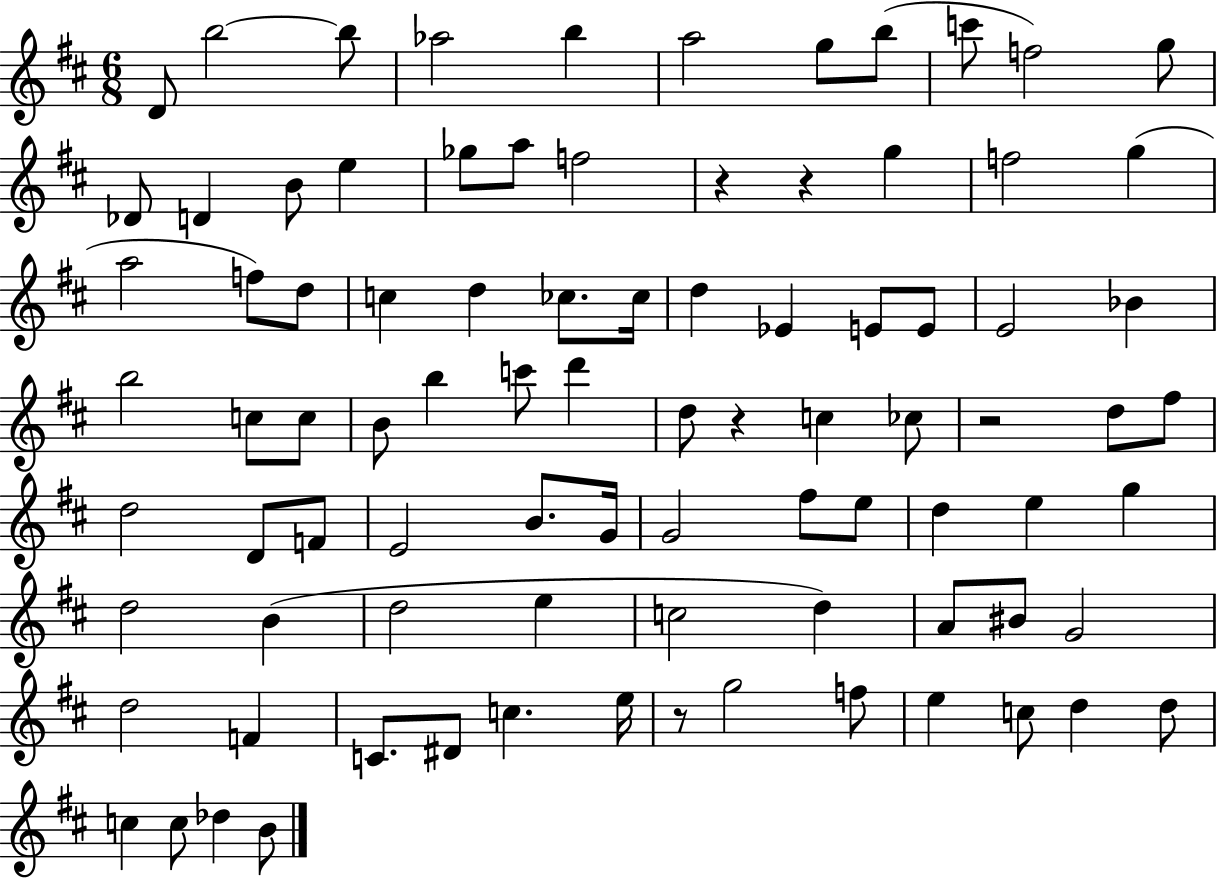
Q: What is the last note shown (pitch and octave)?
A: B4